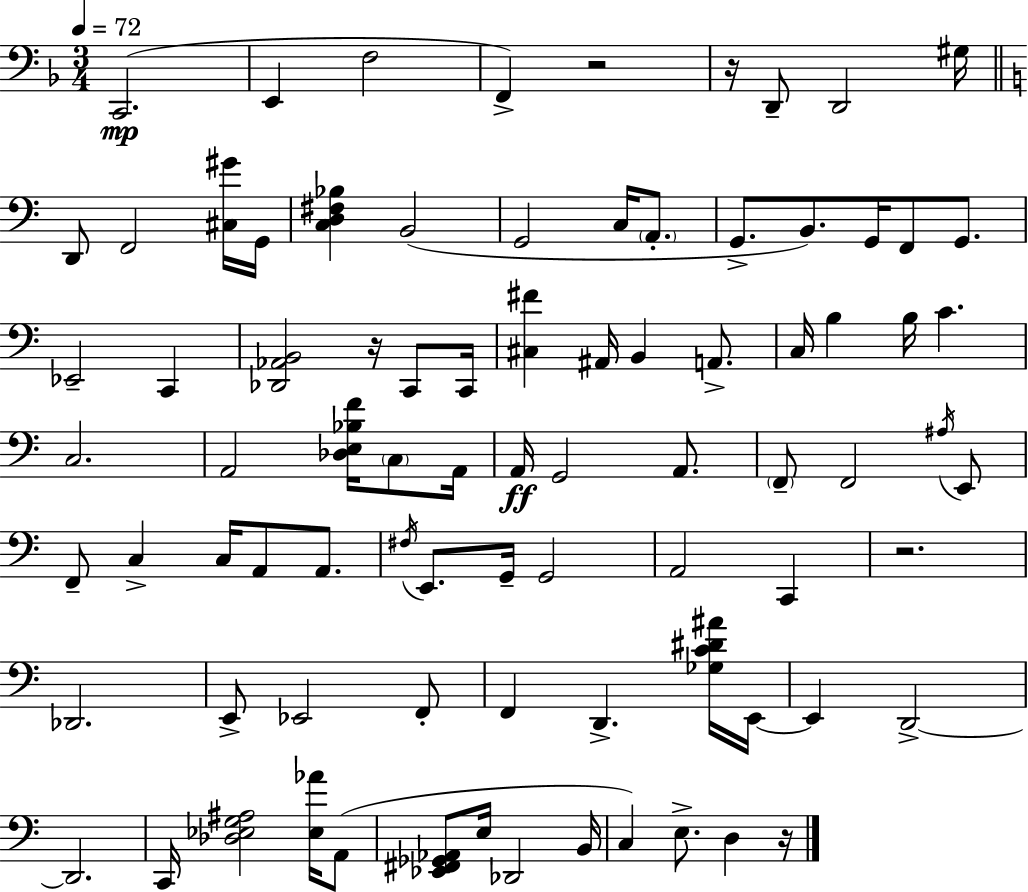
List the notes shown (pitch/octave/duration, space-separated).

C2/h. E2/q F3/h F2/q R/h R/s D2/e D2/h G#3/s D2/e F2/h [C#3,G#4]/s G2/s [C3,D3,F#3,Bb3]/q B2/h G2/h C3/s A2/e. G2/e. B2/e. G2/s F2/e G2/e. Eb2/h C2/q [Db2,Ab2,B2]/h R/s C2/e C2/s [C#3,F#4]/q A#2/s B2/q A2/e. C3/s B3/q B3/s C4/q. C3/h. A2/h [Db3,E3,Bb3,F4]/s C3/e A2/s A2/s G2/h A2/e. F2/e F2/h {A#3/s} E2/e F2/e C3/q C3/s A2/e A2/e. {F#3/s} E2/e. G2/s G2/h A2/h C2/q R/h. Db2/h. E2/e Eb2/h F2/e F2/q D2/q. [Gb3,C4,D#4,A#4]/s E2/s E2/q D2/h D2/h. C2/s [Db3,Eb3,G3,A#3]/h [Eb3,Ab4]/s A2/e [Eb2,F#2,Gb2,Ab2]/e E3/s Db2/h B2/s C3/q E3/e. D3/q R/s